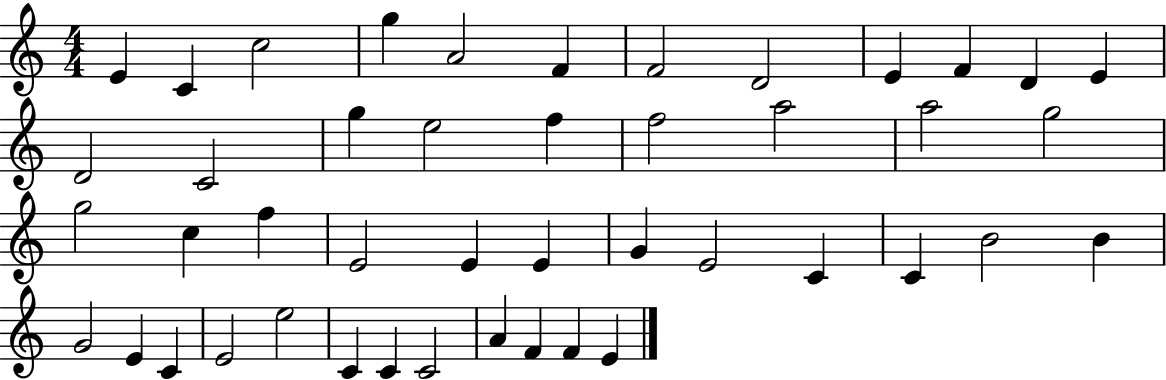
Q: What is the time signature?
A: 4/4